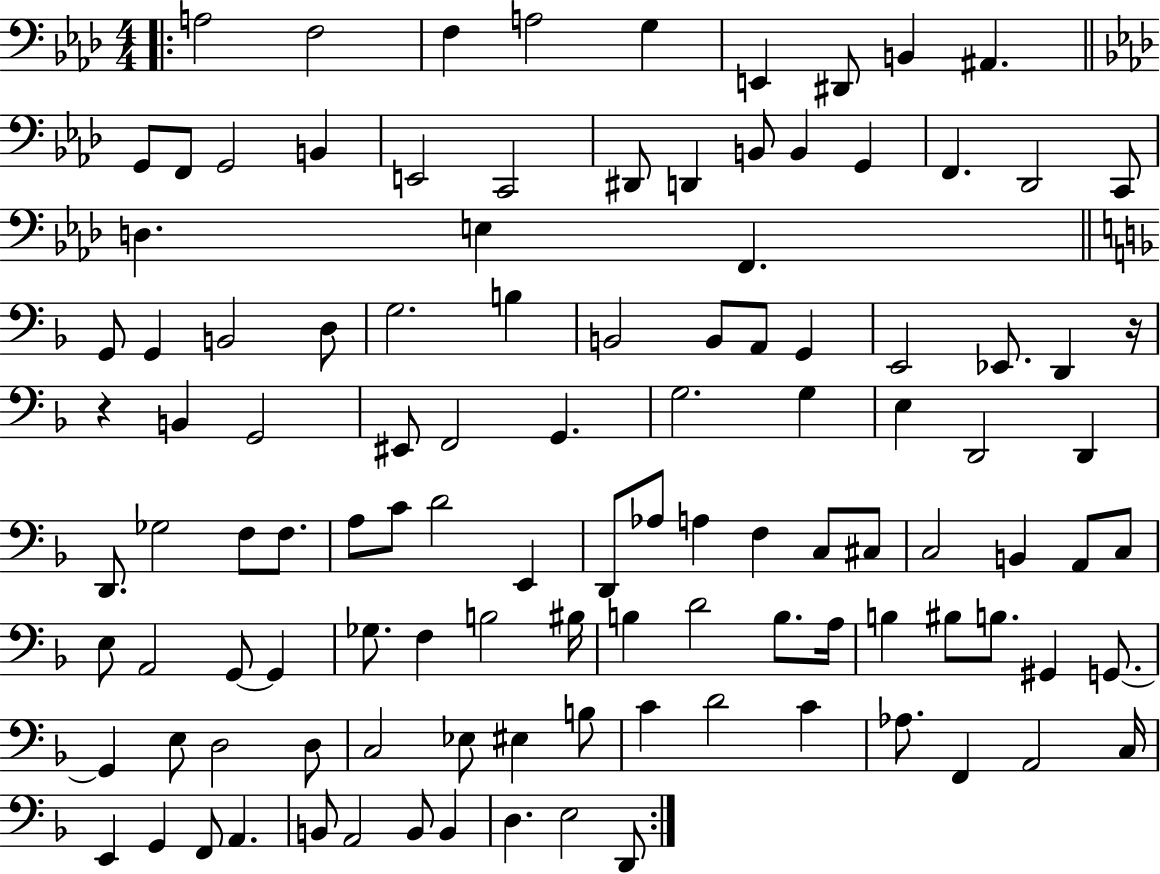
{
  \clef bass
  \numericTimeSignature
  \time 4/4
  \key aes \major
  \repeat volta 2 { \bar ".|:" a2 f2 | f4 a2 g4 | e,4 dis,8 b,4 ais,4. | \bar "||" \break \key aes \major g,8 f,8 g,2 b,4 | e,2 c,2 | dis,8 d,4 b,8 b,4 g,4 | f,4. des,2 c,8 | \break d4. e4 f,4. | \bar "||" \break \key f \major g,8 g,4 b,2 d8 | g2. b4 | b,2 b,8 a,8 g,4 | e,2 ees,8. d,4 r16 | \break r4 b,4 g,2 | eis,8 f,2 g,4. | g2. g4 | e4 d,2 d,4 | \break d,8. ges2 f8 f8. | a8 c'8 d'2 e,4 | d,8 aes8 a4 f4 c8 cis8 | c2 b,4 a,8 c8 | \break e8 a,2 g,8~ g,4 | ges8. f4 b2 bis16 | b4 d'2 b8. a16 | b4 bis8 b8. gis,4 g,8.~ | \break g,4 e8 d2 d8 | c2 ees8 eis4 b8 | c'4 d'2 c'4 | aes8. f,4 a,2 c16 | \break e,4 g,4 f,8 a,4. | b,8 a,2 b,8 b,4 | d4. e2 d,8 | }
}